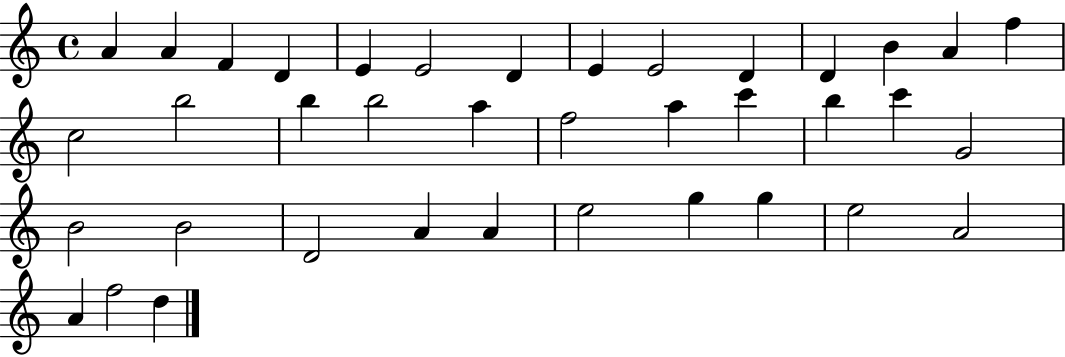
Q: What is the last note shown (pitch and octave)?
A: D5